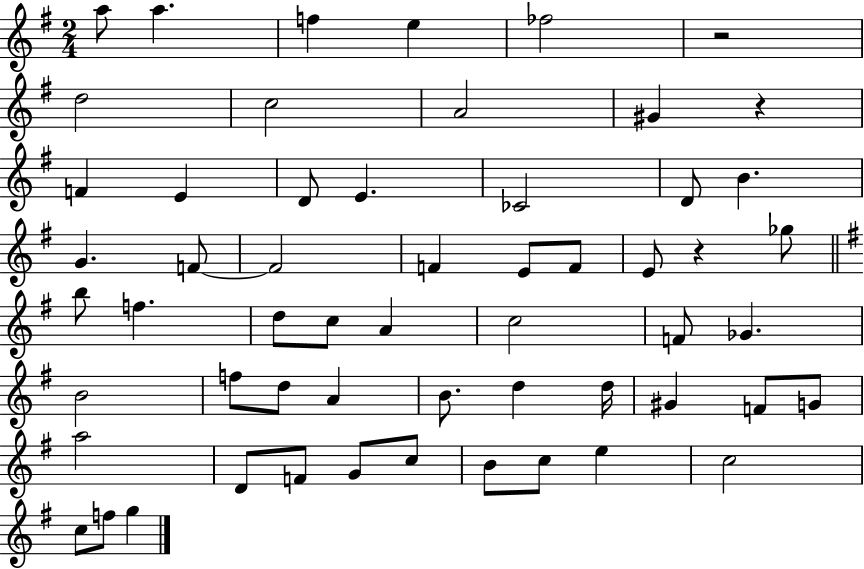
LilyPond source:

{
  \clef treble
  \numericTimeSignature
  \time 2/4
  \key g \major
  a''8 a''4. | f''4 e''4 | fes''2 | r2 | \break d''2 | c''2 | a'2 | gis'4 r4 | \break f'4 e'4 | d'8 e'4. | ces'2 | d'8 b'4. | \break g'4. f'8~ | f'2 | f'4 e'8 f'8 | e'8 r4 ges''8 | \break \bar "||" \break \key e \minor b''8 f''4. | d''8 c''8 a'4 | c''2 | f'8 ges'4. | \break b'2 | f''8 d''8 a'4 | b'8. d''4 d''16 | gis'4 f'8 g'8 | \break a''2 | d'8 f'8 g'8 c''8 | b'8 c''8 e''4 | c''2 | \break c''8 f''8 g''4 | \bar "|."
}